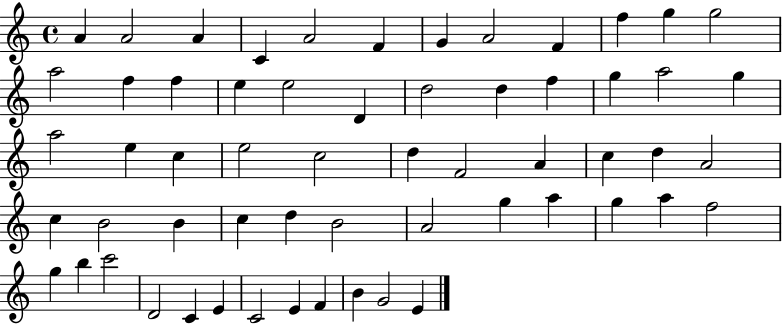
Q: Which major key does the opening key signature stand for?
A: C major